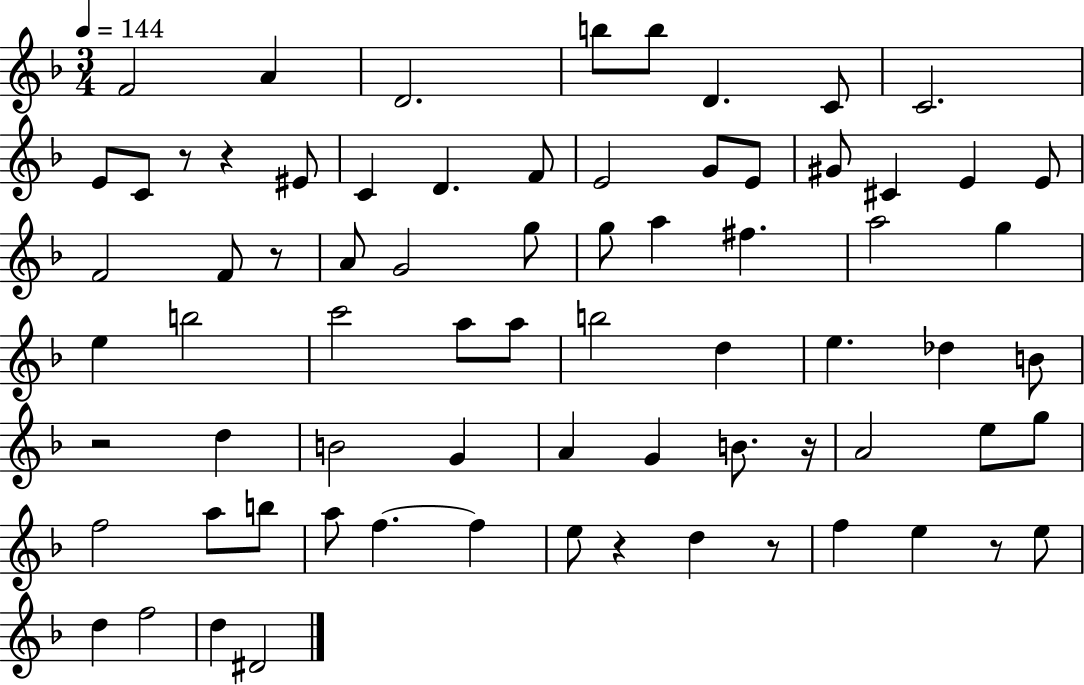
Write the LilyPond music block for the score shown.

{
  \clef treble
  \numericTimeSignature
  \time 3/4
  \key f \major
  \tempo 4 = 144
  f'2 a'4 | d'2. | b''8 b''8 d'4. c'8 | c'2. | \break e'8 c'8 r8 r4 eis'8 | c'4 d'4. f'8 | e'2 g'8 e'8 | gis'8 cis'4 e'4 e'8 | \break f'2 f'8 r8 | a'8 g'2 g''8 | g''8 a''4 fis''4. | a''2 g''4 | \break e''4 b''2 | c'''2 a''8 a''8 | b''2 d''4 | e''4. des''4 b'8 | \break r2 d''4 | b'2 g'4 | a'4 g'4 b'8. r16 | a'2 e''8 g''8 | \break f''2 a''8 b''8 | a''8 f''4.~ f''4 | e''8 r4 d''4 r8 | f''4 e''4 r8 e''8 | \break d''4 f''2 | d''4 dis'2 | \bar "|."
}